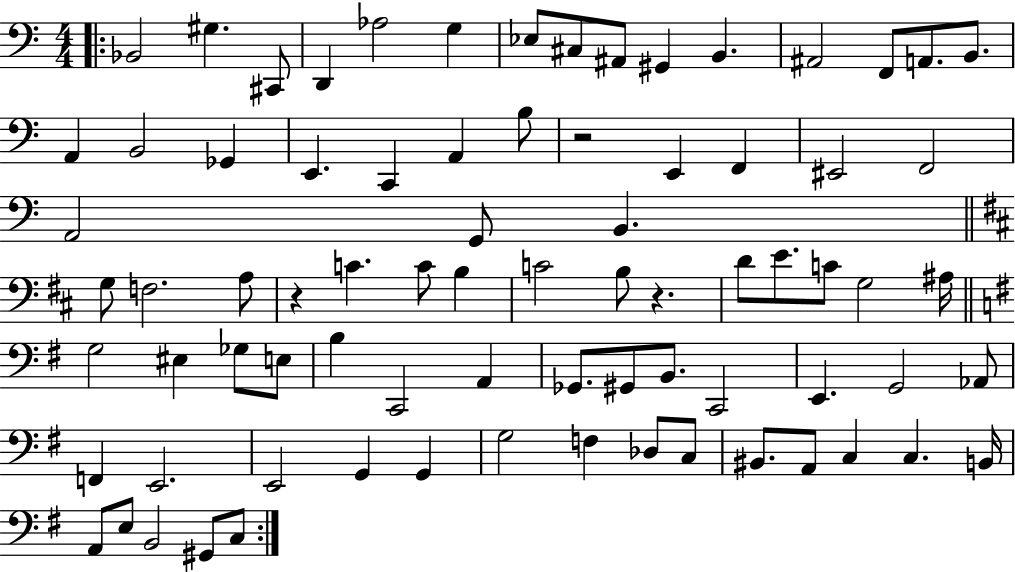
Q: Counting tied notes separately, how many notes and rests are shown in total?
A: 78